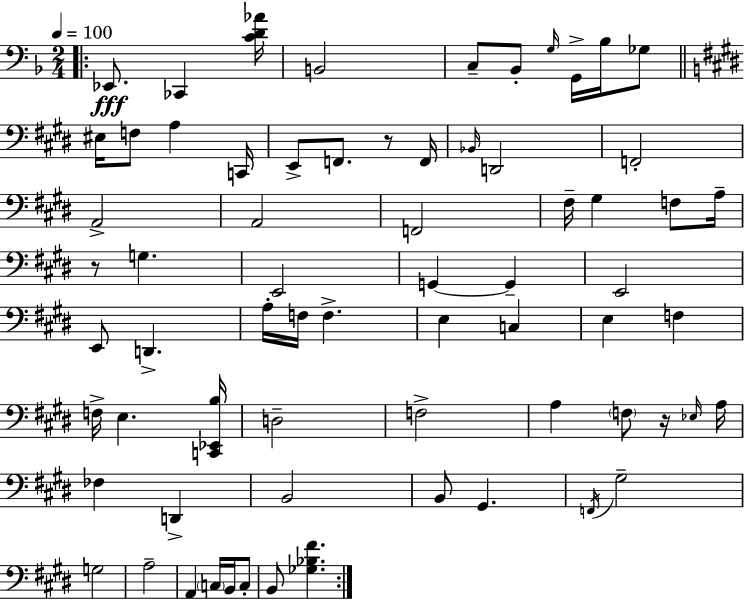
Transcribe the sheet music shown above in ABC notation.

X:1
T:
M:2/4
L:1/8
Q:1/4=100
K:Dm clef=bass
|: !fff!_E,,3/2 _C,,2 [=CD_A]/2 | =B,,4 | !tenuto!C, .B,, {G,/2} !accent!G,,/2 B,/2 _G, ||
K:E clef=bass
^E,/2 =F, A,2 =C,,/2 | !accent!E,, =F,,3/2 z =F,,/2 | {_B,,/2} =D,,4 | .=F,,4 |
!accent!A,,4 | A,,4 | =F,,4 | !tenuto!F,/2 G,2 =F, !tenuto!A,/2 |
z =G,3 | E,,4 | =G,,2- !tenuto!=G,,2 | E,,4 |
E,, !accent!=D,,3 | .A,/2 =F,/2 !accent!=F,3 | E,2 =C,2 | E,2 =F,2 |
!accent!=F,/2 E,3 [=C,,_E,,B,]/2 | !tenuto!=D,4 | !accent!=F,4 | A,2 =F, z/2 {_E,/2} A,/2 |
_F,2 !accent!=D,,2 | B,,4 | B,, G,,3 | {/=F,,/2} !tenuto!G,4 |
=G,4 | !tenuto!A,4 | A,,2 =C,/2 B,,/2 .=C, | B,, [_G,_B,F]3 :|